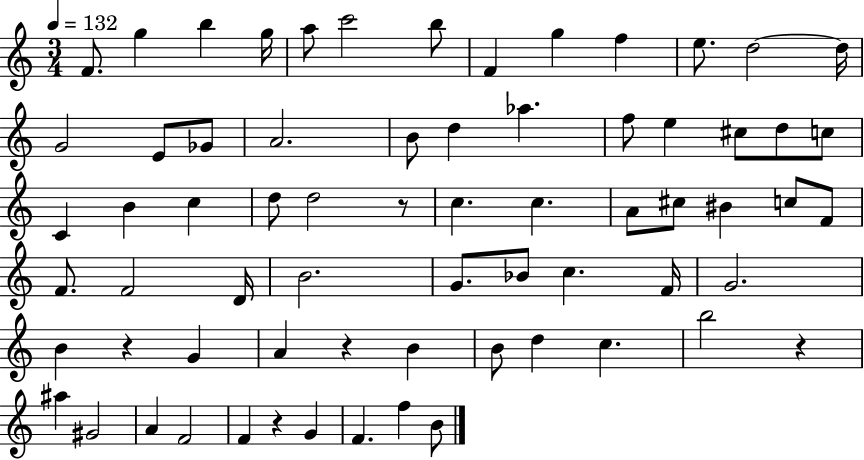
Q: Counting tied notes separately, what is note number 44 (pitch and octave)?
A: C5